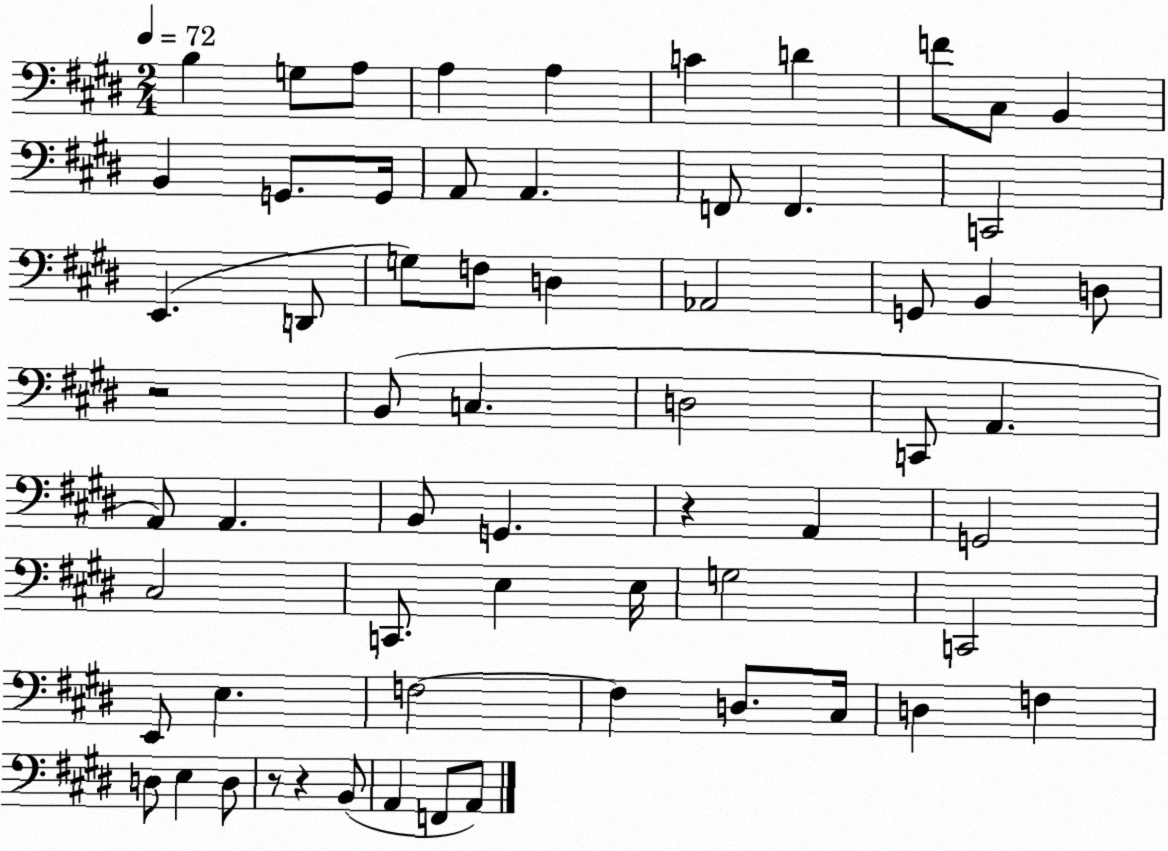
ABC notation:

X:1
T:
M:2/4
L:1/8
Q:1/4=72
K:E clef=bass
B,2 =G, A, | A,2 A,2 | =C2 =D2 | =F C, B,,2 |
B,,2 =G,,3/2 =G,,/2 | A,, A,,3 | =F,, =F,,3 | =C,,4 |
(E,,3 =D,, | =G,) =F, =D,2 | _A,,4 | =G,, B,,2 =D, |
z4 | (B,, =C,3 | =D,4 | =C,, A,,3 |
A,,) A,,3 | B,, =G,,3 | z2 A,,2 | =G,,4 |
C,4 | =C,,3/2 E,2 E,/2 | =G,4 | =C,,4 |
E,, E,3 | =F,4- | =F,2 =D,3/2 C,/2 | =D,2 =F,2 |
=D, E,2 =D, | z z2 (B,, | A,,2 =F,, A,,) |]